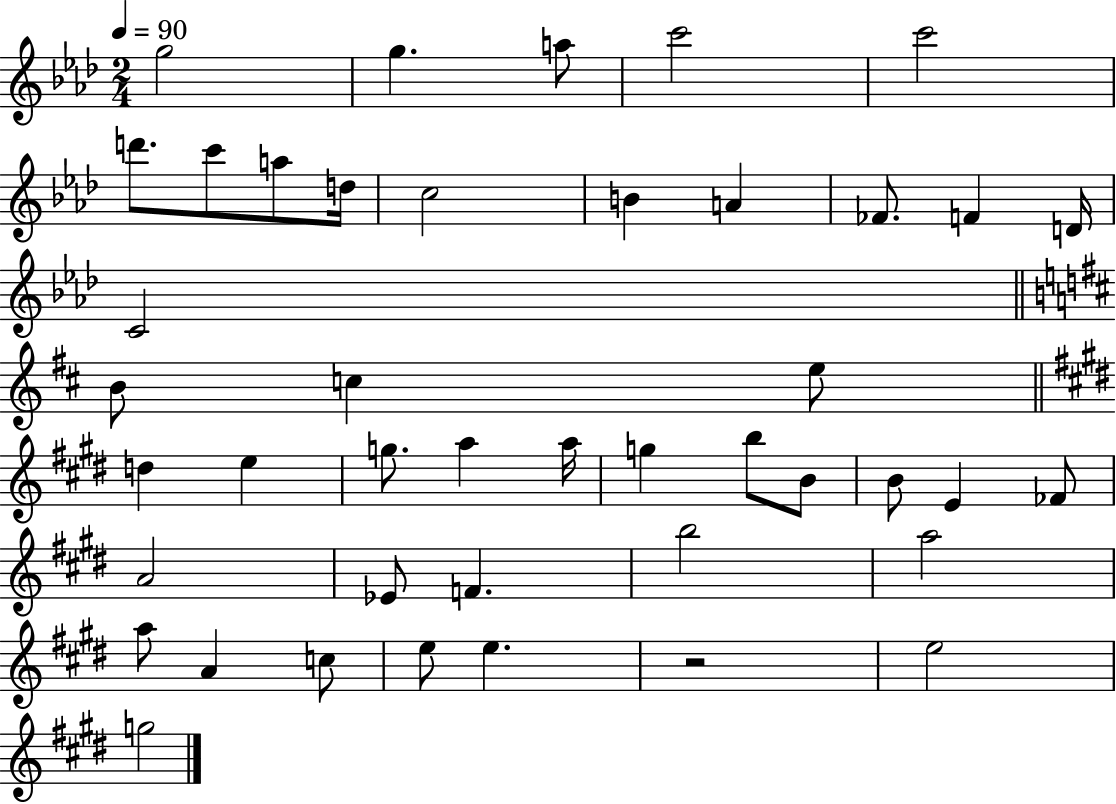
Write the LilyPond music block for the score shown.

{
  \clef treble
  \numericTimeSignature
  \time 2/4
  \key aes \major
  \tempo 4 = 90
  g''2 | g''4. a''8 | c'''2 | c'''2 | \break d'''8. c'''8 a''8 d''16 | c''2 | b'4 a'4 | fes'8. f'4 d'16 | \break c'2 | \bar "||" \break \key b \minor b'8 c''4 e''8 | \bar "||" \break \key e \major d''4 e''4 | g''8. a''4 a''16 | g''4 b''8 b'8 | b'8 e'4 fes'8 | \break a'2 | ees'8 f'4. | b''2 | a''2 | \break a''8 a'4 c''8 | e''8 e''4. | r2 | e''2 | \break g''2 | \bar "|."
}